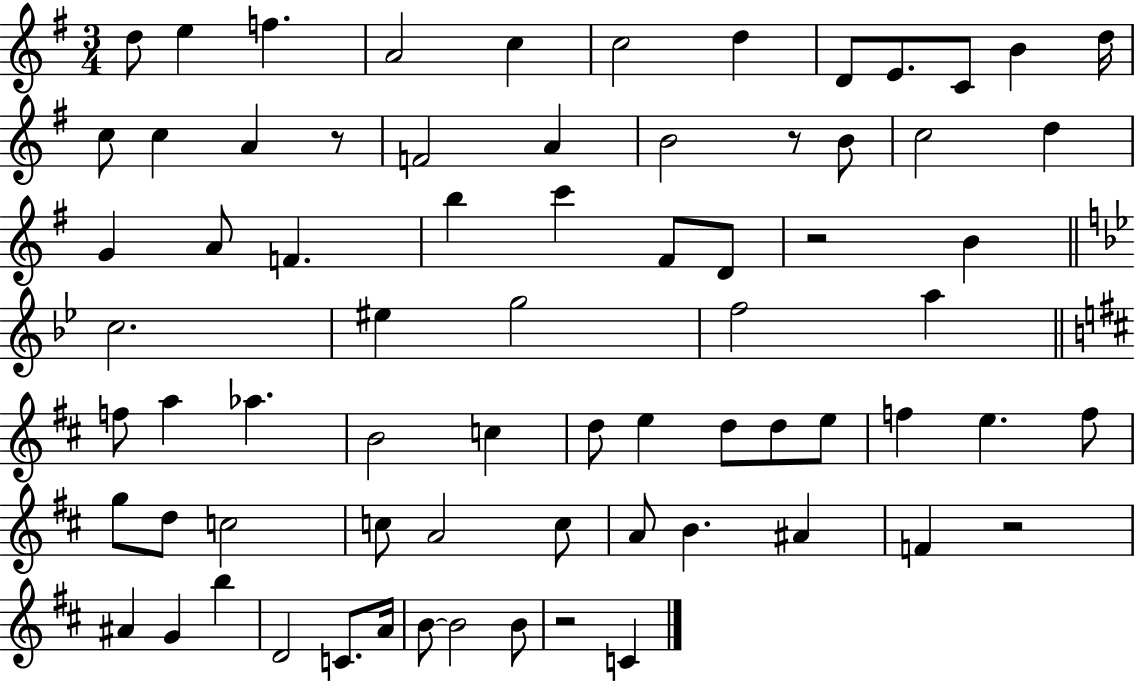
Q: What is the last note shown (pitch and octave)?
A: C4